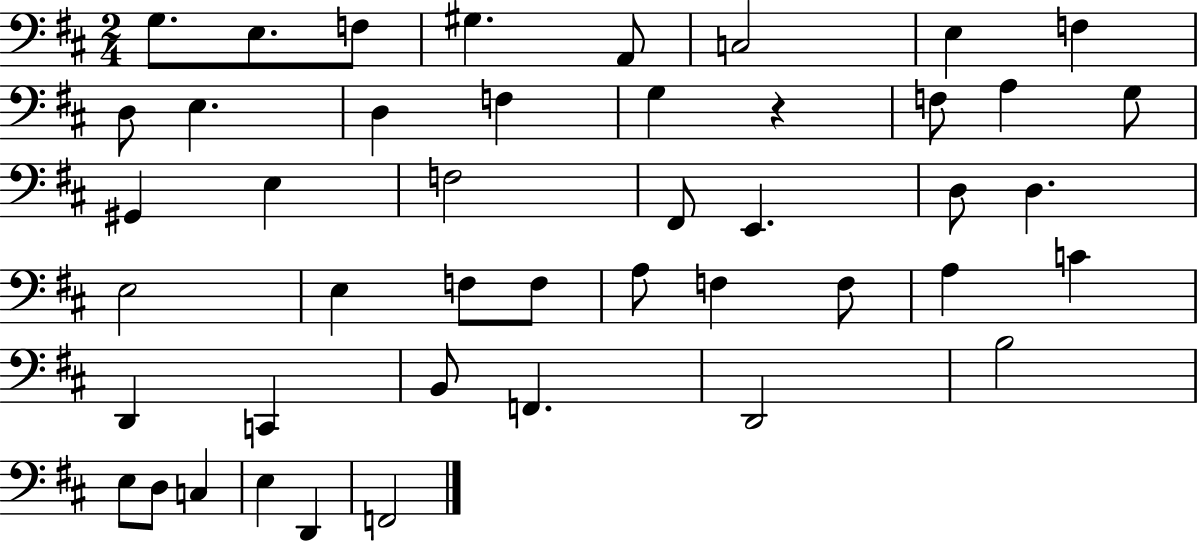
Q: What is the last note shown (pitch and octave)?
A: F2